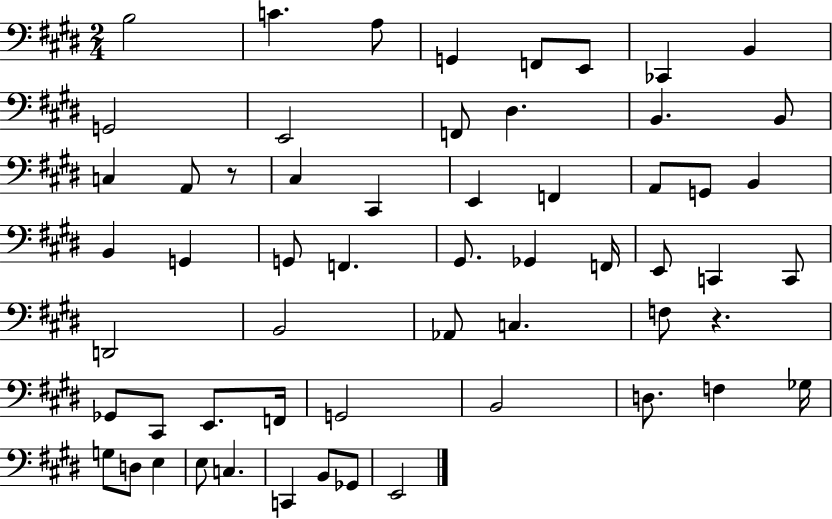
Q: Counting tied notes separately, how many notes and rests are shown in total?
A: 58